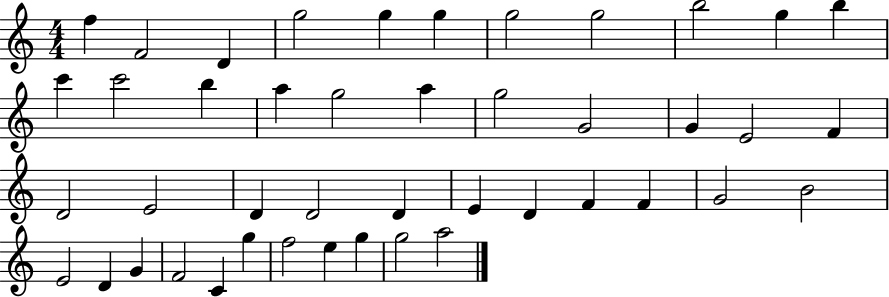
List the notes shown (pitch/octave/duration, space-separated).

F5/q F4/h D4/q G5/h G5/q G5/q G5/h G5/h B5/h G5/q B5/q C6/q C6/h B5/q A5/q G5/h A5/q G5/h G4/h G4/q E4/h F4/q D4/h E4/h D4/q D4/h D4/q E4/q D4/q F4/q F4/q G4/h B4/h E4/h D4/q G4/q F4/h C4/q G5/q F5/h E5/q G5/q G5/h A5/h